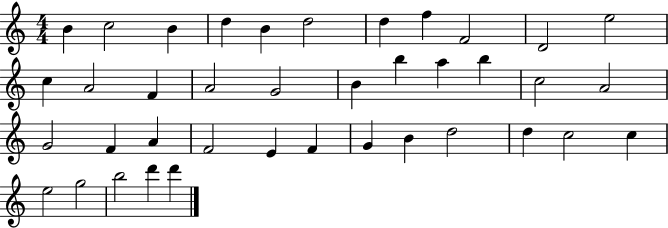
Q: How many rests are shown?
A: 0